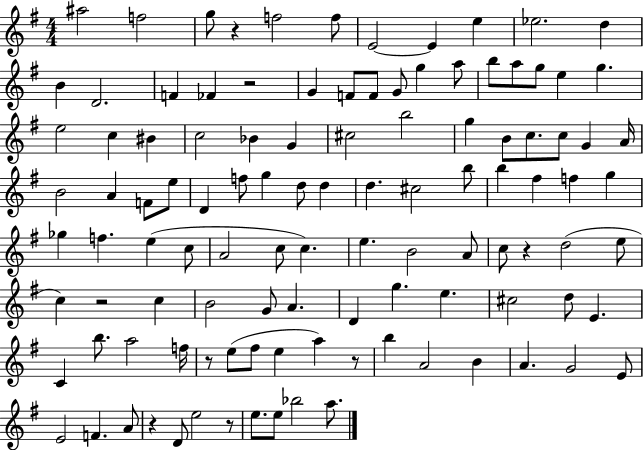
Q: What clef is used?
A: treble